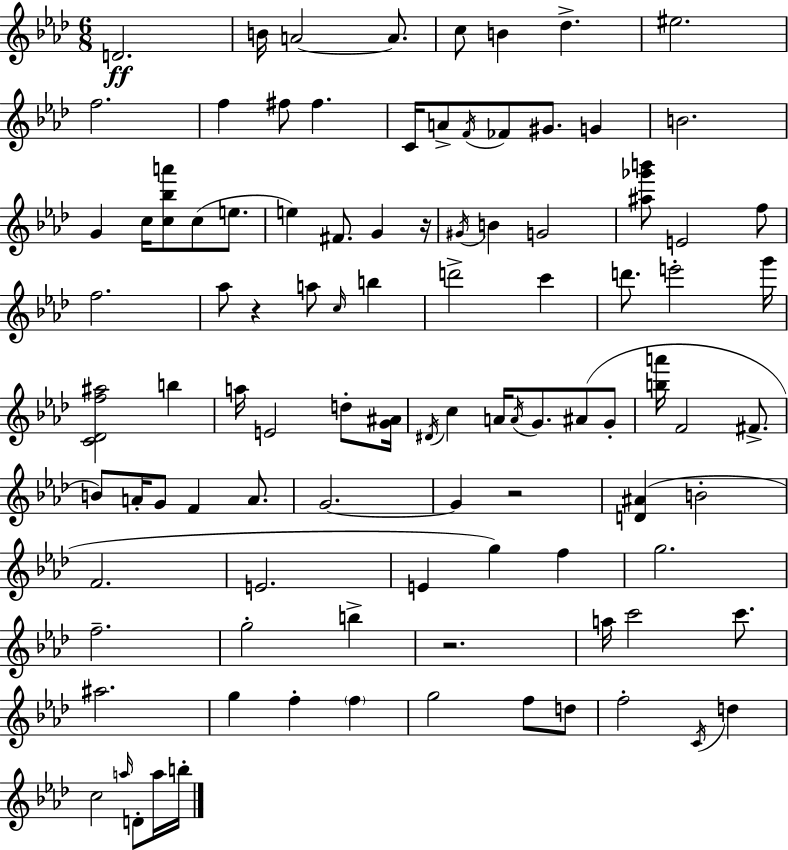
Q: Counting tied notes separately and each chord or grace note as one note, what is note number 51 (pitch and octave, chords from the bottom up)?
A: C5